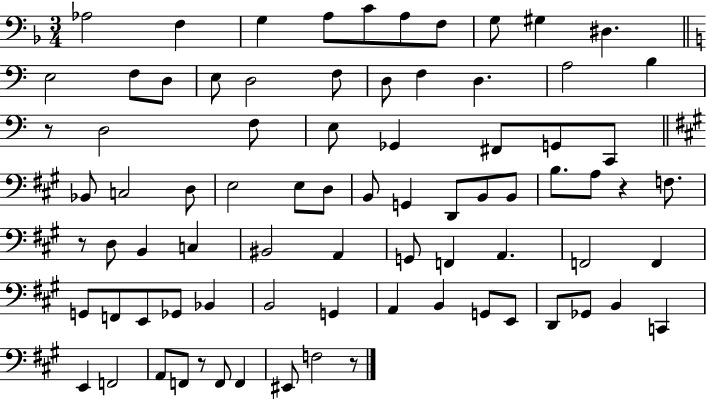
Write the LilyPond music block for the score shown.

{
  \clef bass
  \numericTimeSignature
  \time 3/4
  \key f \major
  aes2 f4 | g4 a8 c'8 a8 f8 | g8 gis4 dis4. | \bar "||" \break \key c \major e2 f8 d8 | e8 d2 f8 | d8 f4 d4. | a2 b4 | \break r8 d2 f8 | e8 ges,4 fis,8 g,8 c,8 | \bar "||" \break \key a \major bes,8 c2 d8 | e2 e8 d8 | b,8 g,4 d,8 b,8 b,8 | b8. a8 r4 f8. | \break r8 d8 b,4 c4 | bis,2 a,4 | g,8 f,4 a,4. | f,2 f,4 | \break g,8 f,8 e,8 ges,8 bes,4 | b,2 g,4 | a,4 b,4 g,8 e,8 | d,8 ges,8 b,4 c,4 | \break e,4 f,2 | a,8 f,8 r8 f,8 f,4 | eis,8 f2 r8 | \bar "|."
}